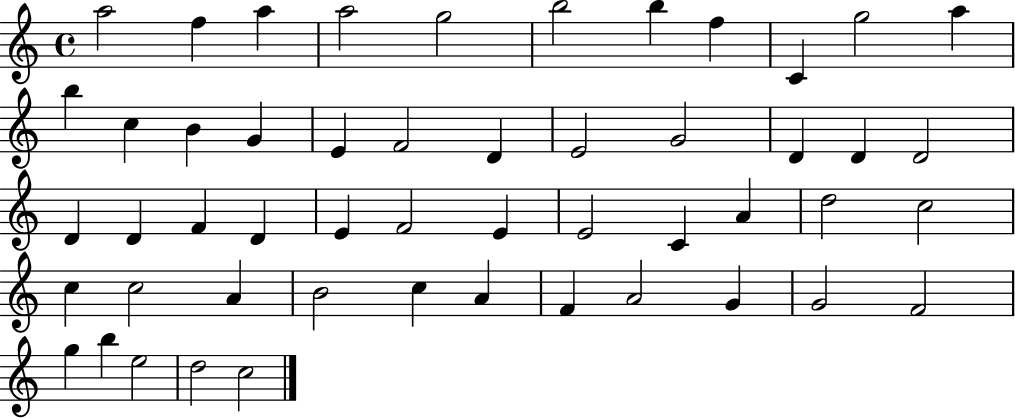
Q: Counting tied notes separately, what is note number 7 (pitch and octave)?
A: B5